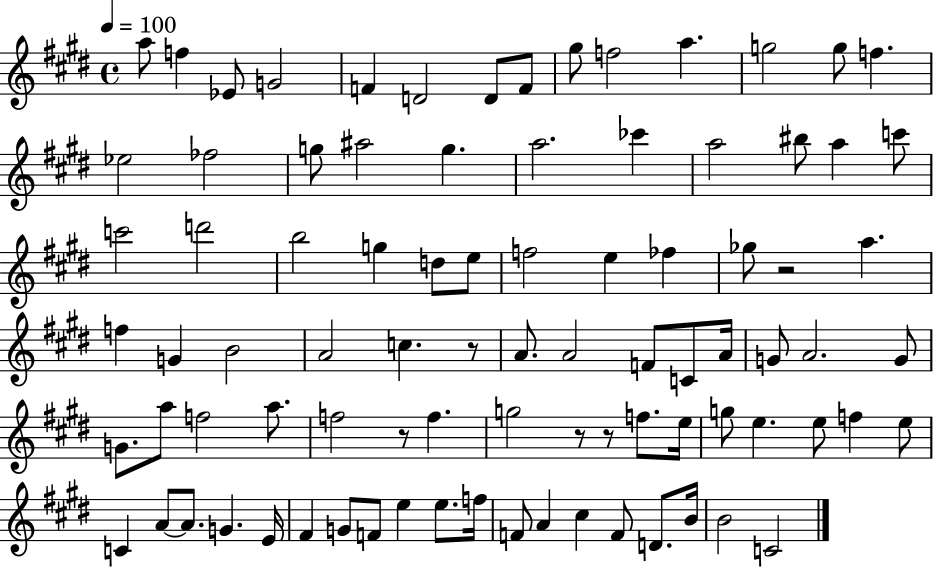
X:1
T:
M:C
L:1/8
Q:1/4=100
K:E
a =f2 _E =G4 | =F2 =D4 =D =F | g =f4 a3 | =g4 =g =f3 |
_e4 _f4 | =g ^a4 =g3 | a6 _c'2 | a4 ^b a2 =c' |
=c'4 =d'4 | b4 =g2 =d e | =f4 e2 _f2 | _g z4 a3 |
=f2 =G2 B4 | A4 =c3 z | A3/2 A4 =F =C A/2 | =G A6 =G |
=G3/2 a =f4 a3/2 | =f4 z =f3 | =g4 z z =f3/2 e/2 | =g e3 e =f2 e |
=C2 A- A3/2 =G3 E/2 | F2 =G =F e2 e3/2 =f/2 | =F A2 c2 =F =D3/2 B/2 | B4 =C4 |]